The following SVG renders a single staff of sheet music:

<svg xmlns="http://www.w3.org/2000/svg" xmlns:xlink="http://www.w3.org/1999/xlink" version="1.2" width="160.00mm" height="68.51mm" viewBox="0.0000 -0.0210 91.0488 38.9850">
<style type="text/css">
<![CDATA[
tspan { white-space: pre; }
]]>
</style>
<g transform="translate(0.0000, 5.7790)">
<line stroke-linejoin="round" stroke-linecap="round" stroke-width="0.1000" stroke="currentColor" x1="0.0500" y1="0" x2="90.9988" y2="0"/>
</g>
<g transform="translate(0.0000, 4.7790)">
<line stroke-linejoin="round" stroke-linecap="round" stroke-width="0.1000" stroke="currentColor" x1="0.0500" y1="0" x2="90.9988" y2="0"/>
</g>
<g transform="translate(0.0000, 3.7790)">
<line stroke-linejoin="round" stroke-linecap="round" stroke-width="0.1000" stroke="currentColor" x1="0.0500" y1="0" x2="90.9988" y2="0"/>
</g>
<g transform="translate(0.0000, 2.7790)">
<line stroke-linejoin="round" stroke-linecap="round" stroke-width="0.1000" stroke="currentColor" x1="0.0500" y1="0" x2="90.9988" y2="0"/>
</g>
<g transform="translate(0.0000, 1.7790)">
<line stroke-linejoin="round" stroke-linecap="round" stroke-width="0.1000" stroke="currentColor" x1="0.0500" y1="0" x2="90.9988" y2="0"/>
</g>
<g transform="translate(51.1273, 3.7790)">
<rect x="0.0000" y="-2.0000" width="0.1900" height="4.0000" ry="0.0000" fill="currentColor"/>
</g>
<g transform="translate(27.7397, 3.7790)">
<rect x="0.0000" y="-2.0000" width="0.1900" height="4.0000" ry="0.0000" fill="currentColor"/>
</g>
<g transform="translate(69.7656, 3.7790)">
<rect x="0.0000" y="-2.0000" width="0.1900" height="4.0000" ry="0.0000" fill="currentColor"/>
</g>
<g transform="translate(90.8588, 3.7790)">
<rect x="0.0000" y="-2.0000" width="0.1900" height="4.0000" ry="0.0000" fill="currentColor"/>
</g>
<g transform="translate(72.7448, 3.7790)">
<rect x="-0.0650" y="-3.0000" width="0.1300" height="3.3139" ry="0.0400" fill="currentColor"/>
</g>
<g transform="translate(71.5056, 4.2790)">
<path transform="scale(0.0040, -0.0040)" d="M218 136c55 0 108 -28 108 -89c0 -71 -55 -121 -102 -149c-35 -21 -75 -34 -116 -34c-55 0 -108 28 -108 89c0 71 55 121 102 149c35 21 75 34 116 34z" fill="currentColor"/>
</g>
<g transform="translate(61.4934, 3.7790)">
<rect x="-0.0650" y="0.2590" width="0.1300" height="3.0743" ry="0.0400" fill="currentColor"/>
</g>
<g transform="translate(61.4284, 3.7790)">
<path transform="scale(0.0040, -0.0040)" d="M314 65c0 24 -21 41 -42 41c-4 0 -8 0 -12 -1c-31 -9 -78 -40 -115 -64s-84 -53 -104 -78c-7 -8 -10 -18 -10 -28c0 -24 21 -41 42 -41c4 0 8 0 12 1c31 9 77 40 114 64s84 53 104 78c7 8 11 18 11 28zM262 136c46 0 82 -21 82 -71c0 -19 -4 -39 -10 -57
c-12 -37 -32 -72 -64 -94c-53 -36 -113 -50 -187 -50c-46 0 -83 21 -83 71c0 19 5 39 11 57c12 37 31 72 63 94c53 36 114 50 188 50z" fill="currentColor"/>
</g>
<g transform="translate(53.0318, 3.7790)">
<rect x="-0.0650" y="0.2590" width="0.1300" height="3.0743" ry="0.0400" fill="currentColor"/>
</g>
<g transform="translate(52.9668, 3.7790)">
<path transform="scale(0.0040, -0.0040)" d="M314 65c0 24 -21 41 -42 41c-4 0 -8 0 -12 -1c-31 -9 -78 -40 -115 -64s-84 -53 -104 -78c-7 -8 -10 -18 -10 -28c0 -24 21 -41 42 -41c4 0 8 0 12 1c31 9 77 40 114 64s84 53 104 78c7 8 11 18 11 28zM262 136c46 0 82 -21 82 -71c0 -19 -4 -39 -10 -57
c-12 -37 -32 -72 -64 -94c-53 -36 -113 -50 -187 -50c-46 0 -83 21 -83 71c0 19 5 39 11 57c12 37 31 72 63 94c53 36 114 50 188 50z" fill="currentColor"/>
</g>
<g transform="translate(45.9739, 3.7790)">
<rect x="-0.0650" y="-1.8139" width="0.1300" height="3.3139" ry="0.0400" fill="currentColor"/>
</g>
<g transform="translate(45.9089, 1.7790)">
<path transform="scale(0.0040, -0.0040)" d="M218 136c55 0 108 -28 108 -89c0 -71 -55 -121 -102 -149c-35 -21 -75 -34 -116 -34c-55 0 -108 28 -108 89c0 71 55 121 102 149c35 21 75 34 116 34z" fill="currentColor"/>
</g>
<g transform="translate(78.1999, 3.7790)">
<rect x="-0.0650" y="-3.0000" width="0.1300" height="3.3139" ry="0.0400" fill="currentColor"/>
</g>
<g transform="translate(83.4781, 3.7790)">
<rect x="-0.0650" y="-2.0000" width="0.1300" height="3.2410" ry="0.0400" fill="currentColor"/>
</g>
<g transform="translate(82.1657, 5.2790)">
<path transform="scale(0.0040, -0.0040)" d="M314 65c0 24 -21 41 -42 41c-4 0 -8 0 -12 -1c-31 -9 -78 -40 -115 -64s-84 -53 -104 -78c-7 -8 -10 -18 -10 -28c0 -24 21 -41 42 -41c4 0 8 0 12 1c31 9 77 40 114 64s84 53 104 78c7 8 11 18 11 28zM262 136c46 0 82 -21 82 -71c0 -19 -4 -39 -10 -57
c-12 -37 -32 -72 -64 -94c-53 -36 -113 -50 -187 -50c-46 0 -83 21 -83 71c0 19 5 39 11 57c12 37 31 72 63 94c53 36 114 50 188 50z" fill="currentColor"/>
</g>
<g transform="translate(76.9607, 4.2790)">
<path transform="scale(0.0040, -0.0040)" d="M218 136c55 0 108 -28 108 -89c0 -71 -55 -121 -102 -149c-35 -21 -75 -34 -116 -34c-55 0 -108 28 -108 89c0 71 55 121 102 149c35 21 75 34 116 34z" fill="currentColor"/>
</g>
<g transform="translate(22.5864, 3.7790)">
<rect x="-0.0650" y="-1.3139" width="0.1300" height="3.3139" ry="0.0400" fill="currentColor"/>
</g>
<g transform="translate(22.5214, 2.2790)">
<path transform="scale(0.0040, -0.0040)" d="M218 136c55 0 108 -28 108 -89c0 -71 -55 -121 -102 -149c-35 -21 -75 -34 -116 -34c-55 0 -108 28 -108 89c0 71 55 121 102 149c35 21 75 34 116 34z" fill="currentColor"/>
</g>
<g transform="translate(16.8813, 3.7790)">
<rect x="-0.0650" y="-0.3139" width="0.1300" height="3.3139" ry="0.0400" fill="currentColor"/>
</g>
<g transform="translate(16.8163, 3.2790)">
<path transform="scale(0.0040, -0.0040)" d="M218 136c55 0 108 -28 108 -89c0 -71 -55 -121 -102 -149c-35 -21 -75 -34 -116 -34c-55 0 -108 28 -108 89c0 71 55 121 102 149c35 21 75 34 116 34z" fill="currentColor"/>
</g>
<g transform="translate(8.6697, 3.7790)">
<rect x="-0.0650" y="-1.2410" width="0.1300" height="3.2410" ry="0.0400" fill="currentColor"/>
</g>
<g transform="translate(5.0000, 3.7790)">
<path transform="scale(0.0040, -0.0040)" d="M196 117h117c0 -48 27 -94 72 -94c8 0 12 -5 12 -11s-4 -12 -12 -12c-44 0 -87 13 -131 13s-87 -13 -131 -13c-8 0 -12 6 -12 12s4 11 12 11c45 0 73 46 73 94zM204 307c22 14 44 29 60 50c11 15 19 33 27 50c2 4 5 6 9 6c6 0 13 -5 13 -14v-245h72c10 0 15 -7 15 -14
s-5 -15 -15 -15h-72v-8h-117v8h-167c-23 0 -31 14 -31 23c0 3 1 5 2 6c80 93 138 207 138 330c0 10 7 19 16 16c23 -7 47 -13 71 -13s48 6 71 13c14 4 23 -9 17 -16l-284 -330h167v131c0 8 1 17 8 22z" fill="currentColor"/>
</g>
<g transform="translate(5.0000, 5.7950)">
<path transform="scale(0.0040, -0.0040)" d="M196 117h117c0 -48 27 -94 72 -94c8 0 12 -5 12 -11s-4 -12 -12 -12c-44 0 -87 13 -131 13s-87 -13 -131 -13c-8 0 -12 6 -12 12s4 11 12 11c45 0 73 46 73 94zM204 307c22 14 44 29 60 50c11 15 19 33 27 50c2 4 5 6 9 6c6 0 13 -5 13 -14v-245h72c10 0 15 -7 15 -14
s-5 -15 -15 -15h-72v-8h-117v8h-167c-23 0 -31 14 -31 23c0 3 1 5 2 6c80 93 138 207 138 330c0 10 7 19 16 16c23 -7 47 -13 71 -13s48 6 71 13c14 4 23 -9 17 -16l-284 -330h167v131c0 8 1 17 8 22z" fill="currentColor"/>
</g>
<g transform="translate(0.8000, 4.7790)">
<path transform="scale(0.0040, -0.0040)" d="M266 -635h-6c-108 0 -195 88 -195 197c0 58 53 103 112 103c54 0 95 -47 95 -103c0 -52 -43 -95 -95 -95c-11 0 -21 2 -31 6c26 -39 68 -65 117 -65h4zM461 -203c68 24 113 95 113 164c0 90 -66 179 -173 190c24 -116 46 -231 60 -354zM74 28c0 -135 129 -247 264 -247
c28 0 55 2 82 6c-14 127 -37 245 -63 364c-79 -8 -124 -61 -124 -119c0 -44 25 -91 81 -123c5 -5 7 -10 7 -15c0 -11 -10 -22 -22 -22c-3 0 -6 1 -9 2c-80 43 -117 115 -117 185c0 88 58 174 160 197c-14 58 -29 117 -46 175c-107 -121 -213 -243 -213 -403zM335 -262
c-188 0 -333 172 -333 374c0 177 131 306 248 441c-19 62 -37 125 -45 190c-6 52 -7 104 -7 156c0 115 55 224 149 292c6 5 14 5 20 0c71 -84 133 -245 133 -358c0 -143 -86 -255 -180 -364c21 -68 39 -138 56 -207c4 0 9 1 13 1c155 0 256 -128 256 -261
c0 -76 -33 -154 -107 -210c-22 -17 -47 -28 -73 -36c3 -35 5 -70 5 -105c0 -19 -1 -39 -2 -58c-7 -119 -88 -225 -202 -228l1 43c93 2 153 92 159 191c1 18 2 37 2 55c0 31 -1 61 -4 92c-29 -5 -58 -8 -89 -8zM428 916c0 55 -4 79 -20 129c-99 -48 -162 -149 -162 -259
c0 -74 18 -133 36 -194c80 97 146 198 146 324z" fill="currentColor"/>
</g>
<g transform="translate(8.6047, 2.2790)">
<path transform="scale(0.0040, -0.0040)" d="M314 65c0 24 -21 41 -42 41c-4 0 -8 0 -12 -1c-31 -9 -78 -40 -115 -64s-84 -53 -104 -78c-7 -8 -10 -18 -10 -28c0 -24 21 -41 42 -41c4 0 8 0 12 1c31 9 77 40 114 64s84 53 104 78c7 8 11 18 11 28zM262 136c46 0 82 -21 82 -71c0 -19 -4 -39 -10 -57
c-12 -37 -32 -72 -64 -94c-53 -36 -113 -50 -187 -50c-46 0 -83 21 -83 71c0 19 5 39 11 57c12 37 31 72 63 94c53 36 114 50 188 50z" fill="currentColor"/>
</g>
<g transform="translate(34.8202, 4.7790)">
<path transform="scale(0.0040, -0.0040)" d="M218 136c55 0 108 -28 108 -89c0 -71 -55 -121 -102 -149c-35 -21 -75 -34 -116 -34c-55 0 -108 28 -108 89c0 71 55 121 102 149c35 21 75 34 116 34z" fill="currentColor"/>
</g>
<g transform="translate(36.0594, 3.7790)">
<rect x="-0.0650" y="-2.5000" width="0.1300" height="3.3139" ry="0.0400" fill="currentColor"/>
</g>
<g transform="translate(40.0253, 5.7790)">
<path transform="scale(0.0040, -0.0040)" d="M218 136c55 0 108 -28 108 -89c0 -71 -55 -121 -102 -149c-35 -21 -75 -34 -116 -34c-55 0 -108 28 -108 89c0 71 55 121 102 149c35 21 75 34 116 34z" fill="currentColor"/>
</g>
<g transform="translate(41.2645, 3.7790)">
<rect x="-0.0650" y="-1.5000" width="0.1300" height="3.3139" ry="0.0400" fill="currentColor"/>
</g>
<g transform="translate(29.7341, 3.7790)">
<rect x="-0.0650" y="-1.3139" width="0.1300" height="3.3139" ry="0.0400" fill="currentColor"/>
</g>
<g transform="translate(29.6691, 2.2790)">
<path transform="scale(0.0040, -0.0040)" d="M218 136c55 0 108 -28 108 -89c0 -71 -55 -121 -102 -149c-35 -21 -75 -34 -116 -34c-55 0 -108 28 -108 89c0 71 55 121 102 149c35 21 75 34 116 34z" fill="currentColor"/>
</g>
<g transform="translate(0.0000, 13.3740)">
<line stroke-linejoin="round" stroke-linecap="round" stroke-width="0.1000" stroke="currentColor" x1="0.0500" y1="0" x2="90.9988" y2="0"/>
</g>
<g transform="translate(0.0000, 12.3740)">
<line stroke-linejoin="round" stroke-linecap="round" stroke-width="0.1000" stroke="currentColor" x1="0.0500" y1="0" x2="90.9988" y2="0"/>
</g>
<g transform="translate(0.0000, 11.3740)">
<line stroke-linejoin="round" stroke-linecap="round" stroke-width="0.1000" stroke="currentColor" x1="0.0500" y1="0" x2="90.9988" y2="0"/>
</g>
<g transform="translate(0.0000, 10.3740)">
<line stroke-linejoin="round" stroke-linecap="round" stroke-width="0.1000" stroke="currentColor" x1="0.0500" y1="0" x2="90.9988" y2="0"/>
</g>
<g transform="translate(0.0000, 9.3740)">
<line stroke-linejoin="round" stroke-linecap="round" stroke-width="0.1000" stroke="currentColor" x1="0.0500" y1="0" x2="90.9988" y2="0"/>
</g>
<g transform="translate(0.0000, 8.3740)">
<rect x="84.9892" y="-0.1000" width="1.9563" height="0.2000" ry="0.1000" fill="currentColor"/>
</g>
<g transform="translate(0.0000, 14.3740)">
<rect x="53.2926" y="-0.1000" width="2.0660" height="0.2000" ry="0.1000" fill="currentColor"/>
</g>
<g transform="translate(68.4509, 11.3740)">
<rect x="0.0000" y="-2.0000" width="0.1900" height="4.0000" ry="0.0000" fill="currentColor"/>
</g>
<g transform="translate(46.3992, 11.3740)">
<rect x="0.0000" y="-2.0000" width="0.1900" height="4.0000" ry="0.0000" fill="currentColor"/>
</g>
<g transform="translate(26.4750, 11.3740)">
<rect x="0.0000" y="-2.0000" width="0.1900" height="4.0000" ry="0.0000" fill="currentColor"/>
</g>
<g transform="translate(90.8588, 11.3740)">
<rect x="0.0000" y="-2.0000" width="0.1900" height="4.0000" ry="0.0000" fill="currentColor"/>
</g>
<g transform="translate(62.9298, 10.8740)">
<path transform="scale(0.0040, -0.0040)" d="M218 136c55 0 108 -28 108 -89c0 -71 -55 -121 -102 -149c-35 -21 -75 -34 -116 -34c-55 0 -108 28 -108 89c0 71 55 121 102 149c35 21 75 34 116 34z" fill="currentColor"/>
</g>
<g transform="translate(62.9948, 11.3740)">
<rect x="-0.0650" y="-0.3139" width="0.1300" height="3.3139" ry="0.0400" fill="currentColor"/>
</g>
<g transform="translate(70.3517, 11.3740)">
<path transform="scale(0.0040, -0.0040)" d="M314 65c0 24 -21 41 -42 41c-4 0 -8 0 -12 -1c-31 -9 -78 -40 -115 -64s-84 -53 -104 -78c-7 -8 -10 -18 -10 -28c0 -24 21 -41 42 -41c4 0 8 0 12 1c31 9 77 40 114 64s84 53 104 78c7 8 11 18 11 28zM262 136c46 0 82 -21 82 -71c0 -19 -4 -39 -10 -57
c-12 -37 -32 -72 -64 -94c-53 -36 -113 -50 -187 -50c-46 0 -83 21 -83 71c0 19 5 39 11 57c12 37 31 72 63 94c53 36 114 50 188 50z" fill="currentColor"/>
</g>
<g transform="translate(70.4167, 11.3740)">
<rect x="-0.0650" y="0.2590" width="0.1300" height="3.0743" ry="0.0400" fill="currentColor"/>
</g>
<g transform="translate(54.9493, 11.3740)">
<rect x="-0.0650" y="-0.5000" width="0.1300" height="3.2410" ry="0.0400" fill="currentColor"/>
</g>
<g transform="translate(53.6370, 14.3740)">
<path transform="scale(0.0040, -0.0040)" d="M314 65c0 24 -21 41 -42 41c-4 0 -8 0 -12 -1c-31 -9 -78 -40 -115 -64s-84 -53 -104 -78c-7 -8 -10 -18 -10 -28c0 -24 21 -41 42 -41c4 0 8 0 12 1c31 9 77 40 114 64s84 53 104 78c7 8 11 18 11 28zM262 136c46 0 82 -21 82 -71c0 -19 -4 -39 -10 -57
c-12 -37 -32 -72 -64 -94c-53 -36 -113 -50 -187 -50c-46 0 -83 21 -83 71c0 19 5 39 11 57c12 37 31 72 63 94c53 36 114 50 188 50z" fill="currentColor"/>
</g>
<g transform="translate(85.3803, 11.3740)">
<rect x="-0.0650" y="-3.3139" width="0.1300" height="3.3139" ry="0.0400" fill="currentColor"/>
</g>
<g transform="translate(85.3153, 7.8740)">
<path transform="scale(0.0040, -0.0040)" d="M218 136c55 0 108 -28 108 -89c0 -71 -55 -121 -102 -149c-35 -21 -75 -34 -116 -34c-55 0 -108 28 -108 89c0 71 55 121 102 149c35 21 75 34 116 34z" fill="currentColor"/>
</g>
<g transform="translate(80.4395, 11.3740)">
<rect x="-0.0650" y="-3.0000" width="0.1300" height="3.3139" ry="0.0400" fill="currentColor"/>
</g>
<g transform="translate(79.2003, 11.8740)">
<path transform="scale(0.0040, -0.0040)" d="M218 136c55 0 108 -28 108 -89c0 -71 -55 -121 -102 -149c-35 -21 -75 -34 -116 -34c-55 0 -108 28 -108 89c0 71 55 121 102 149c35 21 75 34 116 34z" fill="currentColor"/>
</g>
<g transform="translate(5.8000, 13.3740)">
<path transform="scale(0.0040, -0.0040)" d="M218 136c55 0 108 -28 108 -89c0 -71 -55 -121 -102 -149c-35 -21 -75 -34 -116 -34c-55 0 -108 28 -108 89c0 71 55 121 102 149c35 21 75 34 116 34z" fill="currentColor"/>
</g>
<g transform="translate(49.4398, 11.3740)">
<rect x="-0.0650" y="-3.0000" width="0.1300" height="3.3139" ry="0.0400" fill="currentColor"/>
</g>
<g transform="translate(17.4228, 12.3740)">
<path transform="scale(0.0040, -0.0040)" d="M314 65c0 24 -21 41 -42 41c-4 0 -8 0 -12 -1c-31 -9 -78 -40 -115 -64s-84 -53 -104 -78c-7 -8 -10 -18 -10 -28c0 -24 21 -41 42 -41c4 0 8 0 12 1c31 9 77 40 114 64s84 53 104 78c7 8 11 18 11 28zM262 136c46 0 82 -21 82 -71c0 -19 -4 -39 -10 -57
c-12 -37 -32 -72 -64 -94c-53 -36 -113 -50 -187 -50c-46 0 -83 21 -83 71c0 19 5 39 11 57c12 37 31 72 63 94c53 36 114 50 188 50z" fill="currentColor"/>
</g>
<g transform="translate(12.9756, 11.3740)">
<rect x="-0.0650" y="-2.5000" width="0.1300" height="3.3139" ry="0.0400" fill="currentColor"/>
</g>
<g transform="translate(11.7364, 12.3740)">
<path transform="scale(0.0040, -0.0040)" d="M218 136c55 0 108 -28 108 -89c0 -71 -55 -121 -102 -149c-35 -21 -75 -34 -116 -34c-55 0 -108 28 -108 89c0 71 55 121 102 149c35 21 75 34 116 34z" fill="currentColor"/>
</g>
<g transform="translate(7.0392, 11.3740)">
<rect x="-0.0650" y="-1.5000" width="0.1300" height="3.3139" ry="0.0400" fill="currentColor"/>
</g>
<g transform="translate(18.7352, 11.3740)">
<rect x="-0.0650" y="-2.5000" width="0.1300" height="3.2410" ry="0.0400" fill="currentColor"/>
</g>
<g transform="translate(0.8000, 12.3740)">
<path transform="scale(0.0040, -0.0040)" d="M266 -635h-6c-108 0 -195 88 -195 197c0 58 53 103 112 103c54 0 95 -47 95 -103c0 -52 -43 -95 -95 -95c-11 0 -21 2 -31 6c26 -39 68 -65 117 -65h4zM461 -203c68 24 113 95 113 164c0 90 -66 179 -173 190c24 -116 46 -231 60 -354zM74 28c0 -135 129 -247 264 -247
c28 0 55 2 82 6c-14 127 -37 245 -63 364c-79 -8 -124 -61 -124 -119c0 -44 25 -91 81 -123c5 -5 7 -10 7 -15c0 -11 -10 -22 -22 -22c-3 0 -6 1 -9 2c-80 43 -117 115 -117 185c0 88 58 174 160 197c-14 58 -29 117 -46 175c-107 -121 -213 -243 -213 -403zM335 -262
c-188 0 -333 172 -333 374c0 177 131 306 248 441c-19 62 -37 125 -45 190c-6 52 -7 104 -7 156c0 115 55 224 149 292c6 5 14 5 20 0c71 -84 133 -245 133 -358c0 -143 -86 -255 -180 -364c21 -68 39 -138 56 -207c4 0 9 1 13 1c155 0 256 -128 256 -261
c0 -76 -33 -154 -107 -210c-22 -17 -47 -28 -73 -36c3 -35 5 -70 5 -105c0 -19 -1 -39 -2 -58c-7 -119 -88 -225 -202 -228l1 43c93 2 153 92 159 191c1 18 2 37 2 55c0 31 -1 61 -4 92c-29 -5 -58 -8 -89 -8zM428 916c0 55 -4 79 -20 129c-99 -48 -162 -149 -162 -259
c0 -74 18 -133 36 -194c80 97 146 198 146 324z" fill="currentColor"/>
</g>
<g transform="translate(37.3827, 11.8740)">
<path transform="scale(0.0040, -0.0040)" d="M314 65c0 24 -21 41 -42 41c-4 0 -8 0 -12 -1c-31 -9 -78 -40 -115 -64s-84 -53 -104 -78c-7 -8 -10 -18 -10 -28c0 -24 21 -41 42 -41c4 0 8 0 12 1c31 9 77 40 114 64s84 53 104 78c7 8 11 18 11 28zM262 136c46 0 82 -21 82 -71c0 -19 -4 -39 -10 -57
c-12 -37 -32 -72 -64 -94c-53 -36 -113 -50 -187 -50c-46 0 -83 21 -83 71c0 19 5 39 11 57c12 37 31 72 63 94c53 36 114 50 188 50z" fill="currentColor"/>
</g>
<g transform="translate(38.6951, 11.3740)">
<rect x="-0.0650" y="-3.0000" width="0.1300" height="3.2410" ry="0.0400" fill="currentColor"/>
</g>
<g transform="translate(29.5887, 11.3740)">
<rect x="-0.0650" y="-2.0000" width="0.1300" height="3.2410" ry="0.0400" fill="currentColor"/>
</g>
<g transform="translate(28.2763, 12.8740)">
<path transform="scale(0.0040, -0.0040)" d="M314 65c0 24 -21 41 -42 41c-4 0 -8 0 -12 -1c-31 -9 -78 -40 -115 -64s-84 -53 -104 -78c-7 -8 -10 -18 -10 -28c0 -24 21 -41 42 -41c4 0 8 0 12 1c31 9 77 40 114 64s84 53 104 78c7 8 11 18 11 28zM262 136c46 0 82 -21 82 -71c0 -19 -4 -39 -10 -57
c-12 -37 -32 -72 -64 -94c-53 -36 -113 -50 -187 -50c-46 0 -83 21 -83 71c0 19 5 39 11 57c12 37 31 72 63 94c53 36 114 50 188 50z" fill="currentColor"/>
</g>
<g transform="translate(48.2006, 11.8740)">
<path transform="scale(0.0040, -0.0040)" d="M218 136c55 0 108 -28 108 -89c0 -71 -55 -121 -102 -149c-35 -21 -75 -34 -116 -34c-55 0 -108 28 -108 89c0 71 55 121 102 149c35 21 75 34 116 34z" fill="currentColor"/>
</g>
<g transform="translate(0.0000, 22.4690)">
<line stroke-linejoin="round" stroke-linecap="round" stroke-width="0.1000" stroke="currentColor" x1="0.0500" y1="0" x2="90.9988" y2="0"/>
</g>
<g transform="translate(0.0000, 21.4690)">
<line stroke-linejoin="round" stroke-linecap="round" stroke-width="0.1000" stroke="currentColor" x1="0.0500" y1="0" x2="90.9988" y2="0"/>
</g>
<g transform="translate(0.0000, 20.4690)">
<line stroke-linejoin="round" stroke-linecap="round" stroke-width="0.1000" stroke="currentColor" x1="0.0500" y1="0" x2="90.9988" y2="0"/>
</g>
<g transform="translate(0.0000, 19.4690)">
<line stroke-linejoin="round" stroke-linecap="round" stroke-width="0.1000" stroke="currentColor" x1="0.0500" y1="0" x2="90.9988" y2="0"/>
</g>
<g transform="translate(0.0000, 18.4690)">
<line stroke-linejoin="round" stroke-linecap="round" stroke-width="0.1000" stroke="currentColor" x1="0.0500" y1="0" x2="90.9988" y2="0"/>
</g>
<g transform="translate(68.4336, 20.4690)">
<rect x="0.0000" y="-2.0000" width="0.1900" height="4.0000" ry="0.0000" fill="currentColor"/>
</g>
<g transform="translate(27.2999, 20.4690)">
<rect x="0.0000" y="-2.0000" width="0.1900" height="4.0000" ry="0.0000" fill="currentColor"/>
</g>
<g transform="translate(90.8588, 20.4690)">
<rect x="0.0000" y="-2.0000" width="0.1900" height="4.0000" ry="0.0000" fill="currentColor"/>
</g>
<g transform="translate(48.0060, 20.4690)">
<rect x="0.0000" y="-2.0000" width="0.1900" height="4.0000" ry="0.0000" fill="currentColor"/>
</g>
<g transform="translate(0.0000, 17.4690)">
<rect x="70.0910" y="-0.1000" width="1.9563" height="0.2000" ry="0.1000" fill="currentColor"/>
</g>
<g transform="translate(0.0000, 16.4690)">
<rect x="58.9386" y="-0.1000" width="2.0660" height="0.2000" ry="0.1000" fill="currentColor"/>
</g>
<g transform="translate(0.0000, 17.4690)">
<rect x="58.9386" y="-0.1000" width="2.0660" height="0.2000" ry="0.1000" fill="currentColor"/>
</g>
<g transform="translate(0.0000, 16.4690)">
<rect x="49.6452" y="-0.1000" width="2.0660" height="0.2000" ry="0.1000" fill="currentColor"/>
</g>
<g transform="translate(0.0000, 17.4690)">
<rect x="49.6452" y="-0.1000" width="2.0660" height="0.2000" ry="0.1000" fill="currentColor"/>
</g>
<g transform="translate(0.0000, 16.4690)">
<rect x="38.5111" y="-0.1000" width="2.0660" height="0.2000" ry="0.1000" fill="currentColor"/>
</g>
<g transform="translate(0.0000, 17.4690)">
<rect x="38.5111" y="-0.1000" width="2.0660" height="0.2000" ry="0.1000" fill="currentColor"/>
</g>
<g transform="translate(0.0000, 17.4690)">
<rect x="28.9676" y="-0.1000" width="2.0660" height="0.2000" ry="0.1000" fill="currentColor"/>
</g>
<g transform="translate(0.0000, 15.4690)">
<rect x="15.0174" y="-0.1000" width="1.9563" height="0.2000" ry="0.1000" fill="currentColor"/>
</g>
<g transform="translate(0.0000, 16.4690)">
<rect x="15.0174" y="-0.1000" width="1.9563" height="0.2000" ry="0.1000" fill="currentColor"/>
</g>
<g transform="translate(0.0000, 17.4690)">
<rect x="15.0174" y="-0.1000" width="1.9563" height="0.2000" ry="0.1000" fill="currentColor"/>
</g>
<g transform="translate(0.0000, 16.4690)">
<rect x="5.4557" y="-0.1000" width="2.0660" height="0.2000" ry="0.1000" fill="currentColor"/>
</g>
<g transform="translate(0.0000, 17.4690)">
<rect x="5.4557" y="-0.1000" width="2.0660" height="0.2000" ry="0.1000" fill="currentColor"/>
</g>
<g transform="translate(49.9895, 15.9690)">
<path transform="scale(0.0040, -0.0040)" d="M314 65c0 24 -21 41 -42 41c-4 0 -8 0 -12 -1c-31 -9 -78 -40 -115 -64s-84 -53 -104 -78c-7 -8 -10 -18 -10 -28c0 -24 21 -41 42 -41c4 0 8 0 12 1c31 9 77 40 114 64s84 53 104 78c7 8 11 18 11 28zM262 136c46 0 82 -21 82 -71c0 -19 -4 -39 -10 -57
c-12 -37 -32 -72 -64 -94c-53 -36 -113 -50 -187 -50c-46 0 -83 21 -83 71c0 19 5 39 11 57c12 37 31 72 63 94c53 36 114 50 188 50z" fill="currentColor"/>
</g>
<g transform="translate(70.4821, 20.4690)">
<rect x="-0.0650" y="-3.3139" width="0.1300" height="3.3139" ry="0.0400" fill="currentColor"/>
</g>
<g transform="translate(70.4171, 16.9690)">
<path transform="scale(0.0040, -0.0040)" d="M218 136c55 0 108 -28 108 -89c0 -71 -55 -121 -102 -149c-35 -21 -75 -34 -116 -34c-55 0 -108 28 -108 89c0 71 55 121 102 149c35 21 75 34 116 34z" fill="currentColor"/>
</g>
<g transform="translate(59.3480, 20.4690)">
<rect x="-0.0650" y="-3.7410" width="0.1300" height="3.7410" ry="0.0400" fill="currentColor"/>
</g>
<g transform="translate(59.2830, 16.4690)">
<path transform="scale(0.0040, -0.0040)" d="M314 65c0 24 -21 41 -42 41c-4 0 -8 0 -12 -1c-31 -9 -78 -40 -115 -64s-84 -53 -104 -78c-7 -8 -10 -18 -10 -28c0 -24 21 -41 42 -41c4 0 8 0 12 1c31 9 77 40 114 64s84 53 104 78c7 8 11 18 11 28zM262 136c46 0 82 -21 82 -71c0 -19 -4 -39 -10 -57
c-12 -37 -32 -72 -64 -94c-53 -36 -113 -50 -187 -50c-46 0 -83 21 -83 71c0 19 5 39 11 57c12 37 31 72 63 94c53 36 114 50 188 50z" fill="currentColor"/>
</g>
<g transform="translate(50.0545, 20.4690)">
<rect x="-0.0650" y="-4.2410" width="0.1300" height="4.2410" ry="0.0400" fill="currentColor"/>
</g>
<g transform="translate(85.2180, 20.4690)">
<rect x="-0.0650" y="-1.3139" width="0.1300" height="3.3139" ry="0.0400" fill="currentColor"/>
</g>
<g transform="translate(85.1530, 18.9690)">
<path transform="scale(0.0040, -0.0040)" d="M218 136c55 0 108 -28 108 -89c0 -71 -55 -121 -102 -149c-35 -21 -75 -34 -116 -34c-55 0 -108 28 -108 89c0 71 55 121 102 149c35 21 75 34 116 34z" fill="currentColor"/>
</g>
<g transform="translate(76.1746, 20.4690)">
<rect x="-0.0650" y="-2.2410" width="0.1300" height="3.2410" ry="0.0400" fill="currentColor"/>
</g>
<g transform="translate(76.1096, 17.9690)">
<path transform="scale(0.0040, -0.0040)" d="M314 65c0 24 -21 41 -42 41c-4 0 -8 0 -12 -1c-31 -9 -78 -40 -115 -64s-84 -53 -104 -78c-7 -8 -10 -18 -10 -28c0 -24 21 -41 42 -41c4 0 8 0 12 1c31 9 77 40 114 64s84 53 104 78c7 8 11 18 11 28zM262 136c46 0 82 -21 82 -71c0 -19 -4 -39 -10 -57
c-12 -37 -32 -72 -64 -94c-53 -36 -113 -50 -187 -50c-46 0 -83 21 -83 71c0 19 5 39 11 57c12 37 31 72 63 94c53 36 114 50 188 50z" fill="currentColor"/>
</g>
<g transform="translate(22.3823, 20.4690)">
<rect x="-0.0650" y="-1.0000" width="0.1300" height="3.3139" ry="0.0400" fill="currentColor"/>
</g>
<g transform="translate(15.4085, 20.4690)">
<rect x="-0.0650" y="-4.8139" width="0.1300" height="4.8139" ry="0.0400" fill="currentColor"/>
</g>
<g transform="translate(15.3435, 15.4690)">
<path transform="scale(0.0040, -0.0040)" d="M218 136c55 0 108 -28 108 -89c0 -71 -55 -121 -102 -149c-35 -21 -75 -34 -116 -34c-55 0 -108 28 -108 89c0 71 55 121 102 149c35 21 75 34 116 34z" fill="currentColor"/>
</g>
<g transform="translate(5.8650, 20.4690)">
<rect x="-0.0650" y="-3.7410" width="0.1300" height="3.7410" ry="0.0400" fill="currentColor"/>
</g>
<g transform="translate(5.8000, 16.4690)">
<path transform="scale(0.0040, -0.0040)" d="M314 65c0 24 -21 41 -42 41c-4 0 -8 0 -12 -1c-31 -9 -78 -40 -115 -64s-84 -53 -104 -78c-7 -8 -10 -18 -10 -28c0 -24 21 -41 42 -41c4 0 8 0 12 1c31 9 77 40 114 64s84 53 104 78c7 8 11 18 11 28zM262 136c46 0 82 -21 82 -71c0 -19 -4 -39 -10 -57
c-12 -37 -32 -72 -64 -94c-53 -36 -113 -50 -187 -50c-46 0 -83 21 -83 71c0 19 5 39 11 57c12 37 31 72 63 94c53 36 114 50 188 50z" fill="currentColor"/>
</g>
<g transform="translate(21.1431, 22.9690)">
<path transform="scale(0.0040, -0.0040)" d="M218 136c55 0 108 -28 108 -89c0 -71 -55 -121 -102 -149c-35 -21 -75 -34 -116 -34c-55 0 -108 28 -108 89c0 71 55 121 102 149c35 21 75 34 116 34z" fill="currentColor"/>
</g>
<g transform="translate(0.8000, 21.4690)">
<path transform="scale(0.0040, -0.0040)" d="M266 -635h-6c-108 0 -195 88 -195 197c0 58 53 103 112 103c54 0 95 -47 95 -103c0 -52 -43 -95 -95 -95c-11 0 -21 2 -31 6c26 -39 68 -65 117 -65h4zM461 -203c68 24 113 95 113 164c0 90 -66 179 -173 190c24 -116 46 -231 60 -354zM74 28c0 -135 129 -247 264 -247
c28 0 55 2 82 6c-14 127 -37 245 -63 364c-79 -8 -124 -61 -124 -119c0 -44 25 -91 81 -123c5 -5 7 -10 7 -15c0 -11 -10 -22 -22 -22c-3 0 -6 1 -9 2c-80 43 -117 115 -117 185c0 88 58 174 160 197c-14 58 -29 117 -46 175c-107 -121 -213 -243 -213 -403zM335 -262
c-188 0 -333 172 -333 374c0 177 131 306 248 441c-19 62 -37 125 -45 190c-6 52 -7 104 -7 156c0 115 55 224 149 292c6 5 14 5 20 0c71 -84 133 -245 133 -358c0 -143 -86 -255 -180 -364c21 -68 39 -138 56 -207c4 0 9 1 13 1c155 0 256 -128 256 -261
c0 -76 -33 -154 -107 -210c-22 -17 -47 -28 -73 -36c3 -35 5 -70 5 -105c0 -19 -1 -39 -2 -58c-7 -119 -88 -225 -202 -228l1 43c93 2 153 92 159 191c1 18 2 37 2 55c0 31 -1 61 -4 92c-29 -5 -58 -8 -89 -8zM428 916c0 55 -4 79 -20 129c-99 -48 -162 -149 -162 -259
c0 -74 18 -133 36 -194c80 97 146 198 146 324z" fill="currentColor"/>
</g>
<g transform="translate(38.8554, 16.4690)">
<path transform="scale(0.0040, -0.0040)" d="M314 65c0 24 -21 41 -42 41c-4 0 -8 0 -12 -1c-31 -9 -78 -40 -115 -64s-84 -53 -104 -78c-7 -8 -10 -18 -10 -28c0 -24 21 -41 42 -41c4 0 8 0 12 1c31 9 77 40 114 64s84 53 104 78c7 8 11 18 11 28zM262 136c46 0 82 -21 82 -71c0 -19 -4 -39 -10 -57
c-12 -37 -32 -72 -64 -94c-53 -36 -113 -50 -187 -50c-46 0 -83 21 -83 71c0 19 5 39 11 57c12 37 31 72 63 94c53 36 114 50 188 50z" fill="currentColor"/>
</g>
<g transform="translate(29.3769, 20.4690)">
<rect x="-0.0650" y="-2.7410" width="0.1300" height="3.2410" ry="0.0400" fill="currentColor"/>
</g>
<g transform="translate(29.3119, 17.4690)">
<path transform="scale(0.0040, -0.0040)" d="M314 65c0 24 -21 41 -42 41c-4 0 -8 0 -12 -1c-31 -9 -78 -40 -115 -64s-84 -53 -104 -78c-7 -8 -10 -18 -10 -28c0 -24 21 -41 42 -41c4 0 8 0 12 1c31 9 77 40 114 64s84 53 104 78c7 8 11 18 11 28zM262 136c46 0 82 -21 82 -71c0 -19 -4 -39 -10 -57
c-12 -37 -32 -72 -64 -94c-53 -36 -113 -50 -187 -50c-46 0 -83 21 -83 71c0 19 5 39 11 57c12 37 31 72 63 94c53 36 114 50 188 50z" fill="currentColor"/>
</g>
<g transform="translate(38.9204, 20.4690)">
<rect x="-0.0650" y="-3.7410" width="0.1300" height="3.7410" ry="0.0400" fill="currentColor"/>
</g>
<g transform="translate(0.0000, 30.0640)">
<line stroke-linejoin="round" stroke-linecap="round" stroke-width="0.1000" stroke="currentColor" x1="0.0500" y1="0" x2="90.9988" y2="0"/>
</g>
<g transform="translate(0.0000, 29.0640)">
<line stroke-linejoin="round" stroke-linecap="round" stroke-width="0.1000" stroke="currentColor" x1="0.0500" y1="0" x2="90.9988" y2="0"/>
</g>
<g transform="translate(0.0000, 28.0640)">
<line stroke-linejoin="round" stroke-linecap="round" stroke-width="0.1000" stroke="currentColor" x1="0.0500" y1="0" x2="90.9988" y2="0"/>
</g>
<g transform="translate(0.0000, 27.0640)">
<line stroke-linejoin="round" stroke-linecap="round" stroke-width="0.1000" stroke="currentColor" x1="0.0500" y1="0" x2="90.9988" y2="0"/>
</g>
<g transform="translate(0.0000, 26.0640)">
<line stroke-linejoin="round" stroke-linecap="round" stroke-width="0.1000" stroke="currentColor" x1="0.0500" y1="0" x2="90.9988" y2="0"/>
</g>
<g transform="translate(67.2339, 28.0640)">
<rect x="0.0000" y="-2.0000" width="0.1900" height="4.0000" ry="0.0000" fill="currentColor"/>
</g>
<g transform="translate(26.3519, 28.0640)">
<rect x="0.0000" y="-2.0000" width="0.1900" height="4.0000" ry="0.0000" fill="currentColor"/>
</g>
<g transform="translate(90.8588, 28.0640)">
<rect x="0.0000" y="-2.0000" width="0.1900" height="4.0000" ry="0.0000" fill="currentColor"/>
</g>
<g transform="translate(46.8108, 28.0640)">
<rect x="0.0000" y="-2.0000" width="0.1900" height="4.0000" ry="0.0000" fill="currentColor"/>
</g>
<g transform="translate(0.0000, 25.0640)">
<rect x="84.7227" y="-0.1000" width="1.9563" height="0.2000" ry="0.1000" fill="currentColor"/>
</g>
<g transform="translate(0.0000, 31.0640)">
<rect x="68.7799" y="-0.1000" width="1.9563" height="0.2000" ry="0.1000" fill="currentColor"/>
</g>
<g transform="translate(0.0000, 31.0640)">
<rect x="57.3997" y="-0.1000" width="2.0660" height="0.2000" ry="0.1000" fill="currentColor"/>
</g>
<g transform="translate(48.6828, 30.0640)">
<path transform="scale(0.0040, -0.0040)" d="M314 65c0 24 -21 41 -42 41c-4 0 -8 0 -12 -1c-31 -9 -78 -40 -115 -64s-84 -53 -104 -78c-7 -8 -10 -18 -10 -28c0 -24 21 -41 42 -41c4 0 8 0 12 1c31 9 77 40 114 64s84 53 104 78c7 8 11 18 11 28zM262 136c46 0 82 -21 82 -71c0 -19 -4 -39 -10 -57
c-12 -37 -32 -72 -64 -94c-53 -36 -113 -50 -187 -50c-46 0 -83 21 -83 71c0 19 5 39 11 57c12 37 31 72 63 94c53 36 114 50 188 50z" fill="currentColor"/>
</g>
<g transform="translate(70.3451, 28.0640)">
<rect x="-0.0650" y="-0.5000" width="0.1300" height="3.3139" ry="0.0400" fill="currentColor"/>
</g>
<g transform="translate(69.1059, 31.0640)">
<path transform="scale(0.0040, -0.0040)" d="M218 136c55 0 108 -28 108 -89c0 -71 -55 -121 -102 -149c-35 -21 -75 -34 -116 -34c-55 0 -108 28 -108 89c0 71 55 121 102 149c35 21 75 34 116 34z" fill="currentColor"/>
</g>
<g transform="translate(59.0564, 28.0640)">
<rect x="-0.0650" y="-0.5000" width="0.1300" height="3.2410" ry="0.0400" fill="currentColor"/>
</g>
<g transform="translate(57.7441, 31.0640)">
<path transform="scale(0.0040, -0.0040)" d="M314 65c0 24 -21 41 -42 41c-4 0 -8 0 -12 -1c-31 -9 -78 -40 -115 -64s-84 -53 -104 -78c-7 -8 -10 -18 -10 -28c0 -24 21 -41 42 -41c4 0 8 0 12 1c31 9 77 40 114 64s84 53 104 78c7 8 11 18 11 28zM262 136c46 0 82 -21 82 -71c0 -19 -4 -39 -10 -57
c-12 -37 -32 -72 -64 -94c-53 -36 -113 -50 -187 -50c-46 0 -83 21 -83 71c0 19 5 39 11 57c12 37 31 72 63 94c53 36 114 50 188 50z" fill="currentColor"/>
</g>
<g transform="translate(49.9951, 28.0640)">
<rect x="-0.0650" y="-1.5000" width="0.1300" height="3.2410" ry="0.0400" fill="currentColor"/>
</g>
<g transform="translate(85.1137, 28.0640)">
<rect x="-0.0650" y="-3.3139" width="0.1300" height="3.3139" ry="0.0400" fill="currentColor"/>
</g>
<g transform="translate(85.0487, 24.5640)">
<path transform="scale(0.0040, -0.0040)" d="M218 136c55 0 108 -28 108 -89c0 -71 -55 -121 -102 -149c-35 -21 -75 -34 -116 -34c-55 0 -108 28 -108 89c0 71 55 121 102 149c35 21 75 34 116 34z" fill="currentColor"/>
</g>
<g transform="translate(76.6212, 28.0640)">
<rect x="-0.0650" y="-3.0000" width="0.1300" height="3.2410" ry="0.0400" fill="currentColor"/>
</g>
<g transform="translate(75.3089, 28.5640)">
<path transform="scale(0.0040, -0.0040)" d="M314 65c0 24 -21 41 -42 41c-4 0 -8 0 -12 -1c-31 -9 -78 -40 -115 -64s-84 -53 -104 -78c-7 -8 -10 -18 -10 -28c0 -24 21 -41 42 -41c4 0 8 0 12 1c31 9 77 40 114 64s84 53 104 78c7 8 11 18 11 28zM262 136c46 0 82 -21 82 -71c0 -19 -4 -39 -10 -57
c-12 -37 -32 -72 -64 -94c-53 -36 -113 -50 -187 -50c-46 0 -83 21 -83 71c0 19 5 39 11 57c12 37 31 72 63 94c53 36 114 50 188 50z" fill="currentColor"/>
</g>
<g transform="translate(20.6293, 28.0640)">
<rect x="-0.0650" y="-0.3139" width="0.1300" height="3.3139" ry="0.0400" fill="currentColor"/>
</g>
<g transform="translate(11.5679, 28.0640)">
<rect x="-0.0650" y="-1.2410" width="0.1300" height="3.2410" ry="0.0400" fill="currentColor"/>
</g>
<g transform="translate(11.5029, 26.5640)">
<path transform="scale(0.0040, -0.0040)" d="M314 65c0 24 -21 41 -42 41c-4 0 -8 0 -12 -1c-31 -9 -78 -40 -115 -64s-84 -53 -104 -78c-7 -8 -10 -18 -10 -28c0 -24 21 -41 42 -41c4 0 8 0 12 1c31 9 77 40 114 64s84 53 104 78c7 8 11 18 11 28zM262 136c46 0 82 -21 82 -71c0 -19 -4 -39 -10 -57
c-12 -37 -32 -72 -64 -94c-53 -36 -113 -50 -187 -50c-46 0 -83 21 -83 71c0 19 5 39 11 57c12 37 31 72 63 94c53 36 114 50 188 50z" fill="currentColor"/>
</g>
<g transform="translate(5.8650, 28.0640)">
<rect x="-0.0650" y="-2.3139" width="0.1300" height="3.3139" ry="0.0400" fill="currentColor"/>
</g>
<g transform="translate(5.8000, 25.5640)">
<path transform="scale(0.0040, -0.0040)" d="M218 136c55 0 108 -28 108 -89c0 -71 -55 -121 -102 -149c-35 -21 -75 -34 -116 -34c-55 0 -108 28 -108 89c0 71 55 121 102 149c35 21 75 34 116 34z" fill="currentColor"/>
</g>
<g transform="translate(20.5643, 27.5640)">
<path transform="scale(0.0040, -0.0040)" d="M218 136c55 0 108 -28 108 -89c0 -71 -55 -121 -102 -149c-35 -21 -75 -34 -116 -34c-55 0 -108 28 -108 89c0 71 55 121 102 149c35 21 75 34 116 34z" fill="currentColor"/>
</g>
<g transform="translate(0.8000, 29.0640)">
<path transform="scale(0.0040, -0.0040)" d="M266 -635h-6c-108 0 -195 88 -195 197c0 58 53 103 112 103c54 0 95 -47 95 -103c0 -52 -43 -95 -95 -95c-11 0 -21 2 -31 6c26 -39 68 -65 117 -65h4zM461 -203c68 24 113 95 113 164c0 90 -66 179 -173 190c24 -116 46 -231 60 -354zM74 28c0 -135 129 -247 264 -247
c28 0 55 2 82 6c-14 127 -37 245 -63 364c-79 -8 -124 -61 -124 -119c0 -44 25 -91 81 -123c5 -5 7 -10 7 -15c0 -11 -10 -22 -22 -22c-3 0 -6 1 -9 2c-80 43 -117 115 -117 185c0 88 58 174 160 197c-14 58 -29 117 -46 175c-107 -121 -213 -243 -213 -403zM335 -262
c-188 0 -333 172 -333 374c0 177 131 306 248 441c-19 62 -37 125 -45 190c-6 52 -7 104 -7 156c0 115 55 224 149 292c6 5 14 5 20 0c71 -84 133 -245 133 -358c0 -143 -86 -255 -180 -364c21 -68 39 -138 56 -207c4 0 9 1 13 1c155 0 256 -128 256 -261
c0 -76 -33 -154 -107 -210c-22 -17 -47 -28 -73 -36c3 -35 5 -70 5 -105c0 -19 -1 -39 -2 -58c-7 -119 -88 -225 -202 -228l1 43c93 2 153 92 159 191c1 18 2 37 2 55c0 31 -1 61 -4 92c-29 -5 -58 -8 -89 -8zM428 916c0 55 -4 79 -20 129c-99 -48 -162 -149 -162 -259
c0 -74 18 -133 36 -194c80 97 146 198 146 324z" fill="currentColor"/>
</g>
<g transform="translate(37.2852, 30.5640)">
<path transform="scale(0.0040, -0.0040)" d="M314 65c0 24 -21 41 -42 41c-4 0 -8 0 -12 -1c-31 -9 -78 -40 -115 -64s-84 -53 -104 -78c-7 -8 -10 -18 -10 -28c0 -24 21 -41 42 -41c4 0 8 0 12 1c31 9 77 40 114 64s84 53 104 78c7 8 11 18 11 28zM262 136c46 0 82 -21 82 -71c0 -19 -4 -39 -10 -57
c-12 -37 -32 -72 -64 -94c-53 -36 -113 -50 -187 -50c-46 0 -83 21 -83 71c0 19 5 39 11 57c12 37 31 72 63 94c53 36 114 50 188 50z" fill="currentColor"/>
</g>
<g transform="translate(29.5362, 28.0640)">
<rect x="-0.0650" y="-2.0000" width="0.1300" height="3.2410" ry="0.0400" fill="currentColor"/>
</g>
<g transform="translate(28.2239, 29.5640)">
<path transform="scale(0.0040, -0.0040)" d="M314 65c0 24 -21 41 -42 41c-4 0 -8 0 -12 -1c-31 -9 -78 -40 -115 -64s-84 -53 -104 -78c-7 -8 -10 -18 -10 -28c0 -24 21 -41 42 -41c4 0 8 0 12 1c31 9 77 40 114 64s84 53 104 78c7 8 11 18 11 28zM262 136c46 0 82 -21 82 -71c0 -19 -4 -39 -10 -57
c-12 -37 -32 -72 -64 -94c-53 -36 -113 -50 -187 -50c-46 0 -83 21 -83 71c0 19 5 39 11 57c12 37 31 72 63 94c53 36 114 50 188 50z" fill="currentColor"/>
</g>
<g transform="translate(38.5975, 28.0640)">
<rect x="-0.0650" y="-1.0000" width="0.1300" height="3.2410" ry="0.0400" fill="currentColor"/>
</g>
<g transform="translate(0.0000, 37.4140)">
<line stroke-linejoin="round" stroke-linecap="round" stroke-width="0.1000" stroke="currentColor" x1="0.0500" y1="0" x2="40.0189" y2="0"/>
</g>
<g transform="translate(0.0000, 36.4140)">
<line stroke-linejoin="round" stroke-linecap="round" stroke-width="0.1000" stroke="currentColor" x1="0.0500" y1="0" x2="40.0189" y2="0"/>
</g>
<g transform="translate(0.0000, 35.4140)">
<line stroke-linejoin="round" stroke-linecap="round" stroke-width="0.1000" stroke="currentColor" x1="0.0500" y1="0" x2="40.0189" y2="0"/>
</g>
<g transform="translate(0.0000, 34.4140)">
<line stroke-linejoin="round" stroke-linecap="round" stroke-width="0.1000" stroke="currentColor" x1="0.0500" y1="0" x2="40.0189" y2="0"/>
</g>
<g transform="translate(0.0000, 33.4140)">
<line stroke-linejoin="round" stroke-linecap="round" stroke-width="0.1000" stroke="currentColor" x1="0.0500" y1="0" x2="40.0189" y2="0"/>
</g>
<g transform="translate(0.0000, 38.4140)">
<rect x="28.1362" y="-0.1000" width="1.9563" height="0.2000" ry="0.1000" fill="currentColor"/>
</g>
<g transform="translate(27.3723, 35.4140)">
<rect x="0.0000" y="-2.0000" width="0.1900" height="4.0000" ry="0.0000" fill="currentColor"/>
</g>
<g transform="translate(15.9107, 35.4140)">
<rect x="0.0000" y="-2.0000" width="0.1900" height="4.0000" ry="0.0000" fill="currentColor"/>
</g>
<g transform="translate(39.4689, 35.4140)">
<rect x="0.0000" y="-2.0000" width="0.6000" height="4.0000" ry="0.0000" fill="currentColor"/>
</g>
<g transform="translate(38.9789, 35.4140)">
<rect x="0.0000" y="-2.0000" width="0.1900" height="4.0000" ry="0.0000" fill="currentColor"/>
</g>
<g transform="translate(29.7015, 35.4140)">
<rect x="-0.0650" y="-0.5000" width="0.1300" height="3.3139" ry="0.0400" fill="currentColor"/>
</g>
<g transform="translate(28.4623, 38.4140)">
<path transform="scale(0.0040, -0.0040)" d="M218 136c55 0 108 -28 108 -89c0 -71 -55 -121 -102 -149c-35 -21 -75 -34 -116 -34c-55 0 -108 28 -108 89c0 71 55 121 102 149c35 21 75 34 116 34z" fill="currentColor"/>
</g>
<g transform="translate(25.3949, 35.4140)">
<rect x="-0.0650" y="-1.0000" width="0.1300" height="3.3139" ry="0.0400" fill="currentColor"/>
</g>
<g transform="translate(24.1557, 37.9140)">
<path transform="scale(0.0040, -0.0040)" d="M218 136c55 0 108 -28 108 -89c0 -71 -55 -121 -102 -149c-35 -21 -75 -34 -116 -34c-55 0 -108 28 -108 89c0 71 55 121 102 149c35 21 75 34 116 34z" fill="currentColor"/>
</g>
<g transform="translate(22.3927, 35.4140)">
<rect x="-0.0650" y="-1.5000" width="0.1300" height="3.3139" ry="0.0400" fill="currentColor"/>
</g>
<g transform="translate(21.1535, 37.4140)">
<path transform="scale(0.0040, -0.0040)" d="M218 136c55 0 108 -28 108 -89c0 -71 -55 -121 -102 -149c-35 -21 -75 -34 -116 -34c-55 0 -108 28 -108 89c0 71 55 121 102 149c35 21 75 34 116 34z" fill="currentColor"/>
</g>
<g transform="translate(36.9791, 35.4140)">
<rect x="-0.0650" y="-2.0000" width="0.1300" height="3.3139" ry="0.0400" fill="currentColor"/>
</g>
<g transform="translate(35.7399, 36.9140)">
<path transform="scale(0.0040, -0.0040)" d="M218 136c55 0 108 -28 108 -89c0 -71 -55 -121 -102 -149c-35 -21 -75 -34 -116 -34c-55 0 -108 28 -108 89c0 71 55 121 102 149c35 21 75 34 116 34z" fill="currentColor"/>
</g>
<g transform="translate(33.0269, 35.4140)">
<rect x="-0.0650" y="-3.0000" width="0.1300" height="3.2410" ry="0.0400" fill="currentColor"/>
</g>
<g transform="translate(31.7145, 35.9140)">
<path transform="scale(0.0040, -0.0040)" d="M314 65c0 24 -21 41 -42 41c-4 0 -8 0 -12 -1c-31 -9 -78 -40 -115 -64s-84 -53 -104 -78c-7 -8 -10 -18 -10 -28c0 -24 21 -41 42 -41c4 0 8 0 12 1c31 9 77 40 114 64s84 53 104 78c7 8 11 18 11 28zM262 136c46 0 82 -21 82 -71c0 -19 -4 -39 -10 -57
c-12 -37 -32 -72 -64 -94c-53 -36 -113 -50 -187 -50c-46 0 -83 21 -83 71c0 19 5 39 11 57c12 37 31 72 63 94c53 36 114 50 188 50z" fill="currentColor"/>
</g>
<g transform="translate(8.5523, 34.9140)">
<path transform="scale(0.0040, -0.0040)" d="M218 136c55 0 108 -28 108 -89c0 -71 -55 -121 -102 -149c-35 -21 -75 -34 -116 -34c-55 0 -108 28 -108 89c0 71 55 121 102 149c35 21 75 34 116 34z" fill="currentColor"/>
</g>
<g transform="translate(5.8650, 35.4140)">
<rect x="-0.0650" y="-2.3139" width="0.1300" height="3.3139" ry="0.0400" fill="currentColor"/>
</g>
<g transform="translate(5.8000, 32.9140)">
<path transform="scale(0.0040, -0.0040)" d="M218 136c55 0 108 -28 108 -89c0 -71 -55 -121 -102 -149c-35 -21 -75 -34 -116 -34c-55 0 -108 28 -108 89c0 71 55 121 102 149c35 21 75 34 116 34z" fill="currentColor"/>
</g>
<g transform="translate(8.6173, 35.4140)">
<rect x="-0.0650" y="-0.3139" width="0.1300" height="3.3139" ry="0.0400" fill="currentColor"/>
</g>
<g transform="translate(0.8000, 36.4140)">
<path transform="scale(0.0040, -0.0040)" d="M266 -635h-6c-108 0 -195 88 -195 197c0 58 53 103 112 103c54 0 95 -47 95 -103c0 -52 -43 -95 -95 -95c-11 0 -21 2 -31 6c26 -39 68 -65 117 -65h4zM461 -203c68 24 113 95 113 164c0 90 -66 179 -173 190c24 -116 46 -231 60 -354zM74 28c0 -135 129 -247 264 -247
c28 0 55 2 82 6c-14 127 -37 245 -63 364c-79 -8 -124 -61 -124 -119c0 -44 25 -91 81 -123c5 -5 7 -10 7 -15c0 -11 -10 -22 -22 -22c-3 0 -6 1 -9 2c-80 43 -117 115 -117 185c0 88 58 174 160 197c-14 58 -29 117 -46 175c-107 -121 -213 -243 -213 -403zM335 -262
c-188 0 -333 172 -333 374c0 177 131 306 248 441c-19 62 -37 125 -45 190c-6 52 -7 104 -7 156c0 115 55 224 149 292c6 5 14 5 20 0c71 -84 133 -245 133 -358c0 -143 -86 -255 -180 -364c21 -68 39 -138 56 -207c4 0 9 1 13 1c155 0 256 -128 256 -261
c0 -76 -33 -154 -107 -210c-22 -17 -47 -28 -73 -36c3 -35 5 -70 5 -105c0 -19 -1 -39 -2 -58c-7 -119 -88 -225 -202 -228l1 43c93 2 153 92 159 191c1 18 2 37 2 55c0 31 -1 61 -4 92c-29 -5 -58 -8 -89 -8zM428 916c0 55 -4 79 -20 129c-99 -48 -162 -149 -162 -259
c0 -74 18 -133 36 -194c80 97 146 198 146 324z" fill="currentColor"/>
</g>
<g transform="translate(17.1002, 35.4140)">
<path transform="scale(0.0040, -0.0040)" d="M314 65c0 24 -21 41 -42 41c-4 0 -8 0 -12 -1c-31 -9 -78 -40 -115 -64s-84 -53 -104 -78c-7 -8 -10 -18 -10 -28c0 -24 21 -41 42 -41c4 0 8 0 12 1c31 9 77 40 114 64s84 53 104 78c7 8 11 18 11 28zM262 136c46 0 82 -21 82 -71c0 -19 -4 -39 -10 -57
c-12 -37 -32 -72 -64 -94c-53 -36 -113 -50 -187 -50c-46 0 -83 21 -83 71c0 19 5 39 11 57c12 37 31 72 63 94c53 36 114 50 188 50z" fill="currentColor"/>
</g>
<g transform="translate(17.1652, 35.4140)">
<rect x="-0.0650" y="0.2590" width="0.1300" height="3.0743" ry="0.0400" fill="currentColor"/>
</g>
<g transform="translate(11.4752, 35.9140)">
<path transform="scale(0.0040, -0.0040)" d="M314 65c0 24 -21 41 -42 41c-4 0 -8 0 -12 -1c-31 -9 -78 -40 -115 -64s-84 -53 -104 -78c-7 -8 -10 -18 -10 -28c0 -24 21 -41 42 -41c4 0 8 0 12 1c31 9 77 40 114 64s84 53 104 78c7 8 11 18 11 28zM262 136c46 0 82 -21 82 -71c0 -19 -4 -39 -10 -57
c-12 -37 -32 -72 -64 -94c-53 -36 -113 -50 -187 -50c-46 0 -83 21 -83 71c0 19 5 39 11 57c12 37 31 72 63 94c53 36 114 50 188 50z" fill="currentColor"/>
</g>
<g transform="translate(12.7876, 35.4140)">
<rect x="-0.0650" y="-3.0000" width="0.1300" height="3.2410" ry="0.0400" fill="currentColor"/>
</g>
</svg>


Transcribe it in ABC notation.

X:1
T:
M:4/4
L:1/8
K:C
e4 c2 e2 | e2 G2 E2 f2 | B4 B4 | A2 A2 F4 |
E2 G2 G4 | F4 A4 | A2 C4 c2 | B4 A2 b2 |
c'4 e'2 D2 | a4 c'4 | d'4 c'4 | b2 g4 e2 |
g2 e4 c2 | F4 D4 | E4 C4 | C2 A4 b2 |
g2 c2 A4 | B4 E2 D2 | C2 A4 F2 |]